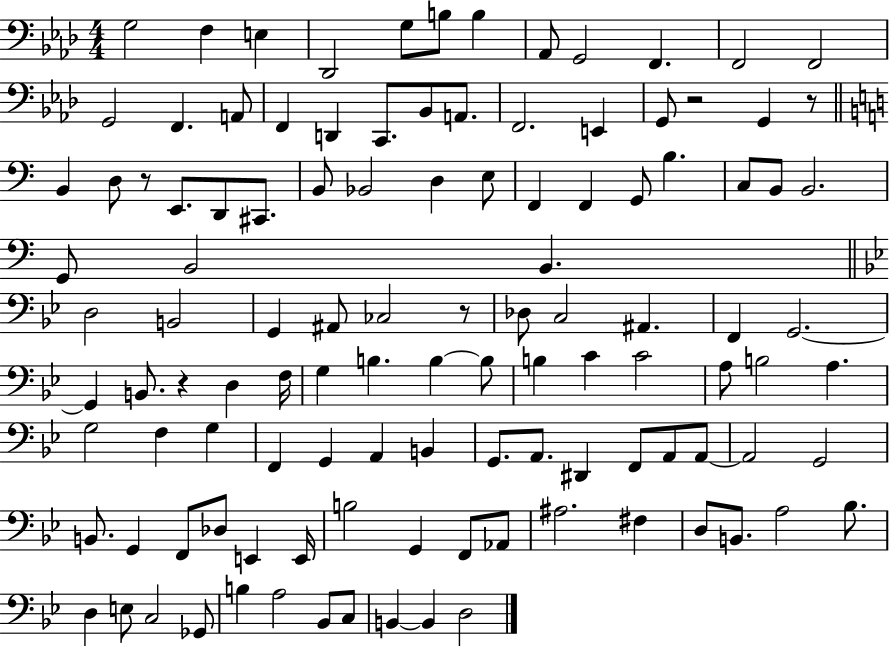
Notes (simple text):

G3/h F3/q E3/q Db2/h G3/e B3/e B3/q Ab2/e G2/h F2/q. F2/h F2/h G2/h F2/q. A2/e F2/q D2/q C2/e. Bb2/e A2/e. F2/h. E2/q G2/e R/h G2/q R/e B2/q D3/e R/e E2/e. D2/e C#2/e. B2/e Bb2/h D3/q E3/e F2/q F2/q G2/e B3/q. C3/e B2/e B2/h. G2/e B2/h B2/q. D3/h B2/h G2/q A#2/e Cb3/h R/e Db3/e C3/h A#2/q. F2/q G2/h. G2/q B2/e. R/q D3/q F3/s G3/q B3/q. B3/q B3/e B3/q C4/q C4/h A3/e B3/h A3/q. G3/h F3/q G3/q F2/q G2/q A2/q B2/q G2/e. A2/e. D#2/q F2/e A2/e A2/e A2/h G2/h B2/e. G2/q F2/e Db3/e E2/q E2/s B3/h G2/q F2/e Ab2/e A#3/h. F#3/q D3/e B2/e. A3/h Bb3/e. D3/q E3/e C3/h Gb2/e B3/q A3/h Bb2/e C3/e B2/q B2/q D3/h